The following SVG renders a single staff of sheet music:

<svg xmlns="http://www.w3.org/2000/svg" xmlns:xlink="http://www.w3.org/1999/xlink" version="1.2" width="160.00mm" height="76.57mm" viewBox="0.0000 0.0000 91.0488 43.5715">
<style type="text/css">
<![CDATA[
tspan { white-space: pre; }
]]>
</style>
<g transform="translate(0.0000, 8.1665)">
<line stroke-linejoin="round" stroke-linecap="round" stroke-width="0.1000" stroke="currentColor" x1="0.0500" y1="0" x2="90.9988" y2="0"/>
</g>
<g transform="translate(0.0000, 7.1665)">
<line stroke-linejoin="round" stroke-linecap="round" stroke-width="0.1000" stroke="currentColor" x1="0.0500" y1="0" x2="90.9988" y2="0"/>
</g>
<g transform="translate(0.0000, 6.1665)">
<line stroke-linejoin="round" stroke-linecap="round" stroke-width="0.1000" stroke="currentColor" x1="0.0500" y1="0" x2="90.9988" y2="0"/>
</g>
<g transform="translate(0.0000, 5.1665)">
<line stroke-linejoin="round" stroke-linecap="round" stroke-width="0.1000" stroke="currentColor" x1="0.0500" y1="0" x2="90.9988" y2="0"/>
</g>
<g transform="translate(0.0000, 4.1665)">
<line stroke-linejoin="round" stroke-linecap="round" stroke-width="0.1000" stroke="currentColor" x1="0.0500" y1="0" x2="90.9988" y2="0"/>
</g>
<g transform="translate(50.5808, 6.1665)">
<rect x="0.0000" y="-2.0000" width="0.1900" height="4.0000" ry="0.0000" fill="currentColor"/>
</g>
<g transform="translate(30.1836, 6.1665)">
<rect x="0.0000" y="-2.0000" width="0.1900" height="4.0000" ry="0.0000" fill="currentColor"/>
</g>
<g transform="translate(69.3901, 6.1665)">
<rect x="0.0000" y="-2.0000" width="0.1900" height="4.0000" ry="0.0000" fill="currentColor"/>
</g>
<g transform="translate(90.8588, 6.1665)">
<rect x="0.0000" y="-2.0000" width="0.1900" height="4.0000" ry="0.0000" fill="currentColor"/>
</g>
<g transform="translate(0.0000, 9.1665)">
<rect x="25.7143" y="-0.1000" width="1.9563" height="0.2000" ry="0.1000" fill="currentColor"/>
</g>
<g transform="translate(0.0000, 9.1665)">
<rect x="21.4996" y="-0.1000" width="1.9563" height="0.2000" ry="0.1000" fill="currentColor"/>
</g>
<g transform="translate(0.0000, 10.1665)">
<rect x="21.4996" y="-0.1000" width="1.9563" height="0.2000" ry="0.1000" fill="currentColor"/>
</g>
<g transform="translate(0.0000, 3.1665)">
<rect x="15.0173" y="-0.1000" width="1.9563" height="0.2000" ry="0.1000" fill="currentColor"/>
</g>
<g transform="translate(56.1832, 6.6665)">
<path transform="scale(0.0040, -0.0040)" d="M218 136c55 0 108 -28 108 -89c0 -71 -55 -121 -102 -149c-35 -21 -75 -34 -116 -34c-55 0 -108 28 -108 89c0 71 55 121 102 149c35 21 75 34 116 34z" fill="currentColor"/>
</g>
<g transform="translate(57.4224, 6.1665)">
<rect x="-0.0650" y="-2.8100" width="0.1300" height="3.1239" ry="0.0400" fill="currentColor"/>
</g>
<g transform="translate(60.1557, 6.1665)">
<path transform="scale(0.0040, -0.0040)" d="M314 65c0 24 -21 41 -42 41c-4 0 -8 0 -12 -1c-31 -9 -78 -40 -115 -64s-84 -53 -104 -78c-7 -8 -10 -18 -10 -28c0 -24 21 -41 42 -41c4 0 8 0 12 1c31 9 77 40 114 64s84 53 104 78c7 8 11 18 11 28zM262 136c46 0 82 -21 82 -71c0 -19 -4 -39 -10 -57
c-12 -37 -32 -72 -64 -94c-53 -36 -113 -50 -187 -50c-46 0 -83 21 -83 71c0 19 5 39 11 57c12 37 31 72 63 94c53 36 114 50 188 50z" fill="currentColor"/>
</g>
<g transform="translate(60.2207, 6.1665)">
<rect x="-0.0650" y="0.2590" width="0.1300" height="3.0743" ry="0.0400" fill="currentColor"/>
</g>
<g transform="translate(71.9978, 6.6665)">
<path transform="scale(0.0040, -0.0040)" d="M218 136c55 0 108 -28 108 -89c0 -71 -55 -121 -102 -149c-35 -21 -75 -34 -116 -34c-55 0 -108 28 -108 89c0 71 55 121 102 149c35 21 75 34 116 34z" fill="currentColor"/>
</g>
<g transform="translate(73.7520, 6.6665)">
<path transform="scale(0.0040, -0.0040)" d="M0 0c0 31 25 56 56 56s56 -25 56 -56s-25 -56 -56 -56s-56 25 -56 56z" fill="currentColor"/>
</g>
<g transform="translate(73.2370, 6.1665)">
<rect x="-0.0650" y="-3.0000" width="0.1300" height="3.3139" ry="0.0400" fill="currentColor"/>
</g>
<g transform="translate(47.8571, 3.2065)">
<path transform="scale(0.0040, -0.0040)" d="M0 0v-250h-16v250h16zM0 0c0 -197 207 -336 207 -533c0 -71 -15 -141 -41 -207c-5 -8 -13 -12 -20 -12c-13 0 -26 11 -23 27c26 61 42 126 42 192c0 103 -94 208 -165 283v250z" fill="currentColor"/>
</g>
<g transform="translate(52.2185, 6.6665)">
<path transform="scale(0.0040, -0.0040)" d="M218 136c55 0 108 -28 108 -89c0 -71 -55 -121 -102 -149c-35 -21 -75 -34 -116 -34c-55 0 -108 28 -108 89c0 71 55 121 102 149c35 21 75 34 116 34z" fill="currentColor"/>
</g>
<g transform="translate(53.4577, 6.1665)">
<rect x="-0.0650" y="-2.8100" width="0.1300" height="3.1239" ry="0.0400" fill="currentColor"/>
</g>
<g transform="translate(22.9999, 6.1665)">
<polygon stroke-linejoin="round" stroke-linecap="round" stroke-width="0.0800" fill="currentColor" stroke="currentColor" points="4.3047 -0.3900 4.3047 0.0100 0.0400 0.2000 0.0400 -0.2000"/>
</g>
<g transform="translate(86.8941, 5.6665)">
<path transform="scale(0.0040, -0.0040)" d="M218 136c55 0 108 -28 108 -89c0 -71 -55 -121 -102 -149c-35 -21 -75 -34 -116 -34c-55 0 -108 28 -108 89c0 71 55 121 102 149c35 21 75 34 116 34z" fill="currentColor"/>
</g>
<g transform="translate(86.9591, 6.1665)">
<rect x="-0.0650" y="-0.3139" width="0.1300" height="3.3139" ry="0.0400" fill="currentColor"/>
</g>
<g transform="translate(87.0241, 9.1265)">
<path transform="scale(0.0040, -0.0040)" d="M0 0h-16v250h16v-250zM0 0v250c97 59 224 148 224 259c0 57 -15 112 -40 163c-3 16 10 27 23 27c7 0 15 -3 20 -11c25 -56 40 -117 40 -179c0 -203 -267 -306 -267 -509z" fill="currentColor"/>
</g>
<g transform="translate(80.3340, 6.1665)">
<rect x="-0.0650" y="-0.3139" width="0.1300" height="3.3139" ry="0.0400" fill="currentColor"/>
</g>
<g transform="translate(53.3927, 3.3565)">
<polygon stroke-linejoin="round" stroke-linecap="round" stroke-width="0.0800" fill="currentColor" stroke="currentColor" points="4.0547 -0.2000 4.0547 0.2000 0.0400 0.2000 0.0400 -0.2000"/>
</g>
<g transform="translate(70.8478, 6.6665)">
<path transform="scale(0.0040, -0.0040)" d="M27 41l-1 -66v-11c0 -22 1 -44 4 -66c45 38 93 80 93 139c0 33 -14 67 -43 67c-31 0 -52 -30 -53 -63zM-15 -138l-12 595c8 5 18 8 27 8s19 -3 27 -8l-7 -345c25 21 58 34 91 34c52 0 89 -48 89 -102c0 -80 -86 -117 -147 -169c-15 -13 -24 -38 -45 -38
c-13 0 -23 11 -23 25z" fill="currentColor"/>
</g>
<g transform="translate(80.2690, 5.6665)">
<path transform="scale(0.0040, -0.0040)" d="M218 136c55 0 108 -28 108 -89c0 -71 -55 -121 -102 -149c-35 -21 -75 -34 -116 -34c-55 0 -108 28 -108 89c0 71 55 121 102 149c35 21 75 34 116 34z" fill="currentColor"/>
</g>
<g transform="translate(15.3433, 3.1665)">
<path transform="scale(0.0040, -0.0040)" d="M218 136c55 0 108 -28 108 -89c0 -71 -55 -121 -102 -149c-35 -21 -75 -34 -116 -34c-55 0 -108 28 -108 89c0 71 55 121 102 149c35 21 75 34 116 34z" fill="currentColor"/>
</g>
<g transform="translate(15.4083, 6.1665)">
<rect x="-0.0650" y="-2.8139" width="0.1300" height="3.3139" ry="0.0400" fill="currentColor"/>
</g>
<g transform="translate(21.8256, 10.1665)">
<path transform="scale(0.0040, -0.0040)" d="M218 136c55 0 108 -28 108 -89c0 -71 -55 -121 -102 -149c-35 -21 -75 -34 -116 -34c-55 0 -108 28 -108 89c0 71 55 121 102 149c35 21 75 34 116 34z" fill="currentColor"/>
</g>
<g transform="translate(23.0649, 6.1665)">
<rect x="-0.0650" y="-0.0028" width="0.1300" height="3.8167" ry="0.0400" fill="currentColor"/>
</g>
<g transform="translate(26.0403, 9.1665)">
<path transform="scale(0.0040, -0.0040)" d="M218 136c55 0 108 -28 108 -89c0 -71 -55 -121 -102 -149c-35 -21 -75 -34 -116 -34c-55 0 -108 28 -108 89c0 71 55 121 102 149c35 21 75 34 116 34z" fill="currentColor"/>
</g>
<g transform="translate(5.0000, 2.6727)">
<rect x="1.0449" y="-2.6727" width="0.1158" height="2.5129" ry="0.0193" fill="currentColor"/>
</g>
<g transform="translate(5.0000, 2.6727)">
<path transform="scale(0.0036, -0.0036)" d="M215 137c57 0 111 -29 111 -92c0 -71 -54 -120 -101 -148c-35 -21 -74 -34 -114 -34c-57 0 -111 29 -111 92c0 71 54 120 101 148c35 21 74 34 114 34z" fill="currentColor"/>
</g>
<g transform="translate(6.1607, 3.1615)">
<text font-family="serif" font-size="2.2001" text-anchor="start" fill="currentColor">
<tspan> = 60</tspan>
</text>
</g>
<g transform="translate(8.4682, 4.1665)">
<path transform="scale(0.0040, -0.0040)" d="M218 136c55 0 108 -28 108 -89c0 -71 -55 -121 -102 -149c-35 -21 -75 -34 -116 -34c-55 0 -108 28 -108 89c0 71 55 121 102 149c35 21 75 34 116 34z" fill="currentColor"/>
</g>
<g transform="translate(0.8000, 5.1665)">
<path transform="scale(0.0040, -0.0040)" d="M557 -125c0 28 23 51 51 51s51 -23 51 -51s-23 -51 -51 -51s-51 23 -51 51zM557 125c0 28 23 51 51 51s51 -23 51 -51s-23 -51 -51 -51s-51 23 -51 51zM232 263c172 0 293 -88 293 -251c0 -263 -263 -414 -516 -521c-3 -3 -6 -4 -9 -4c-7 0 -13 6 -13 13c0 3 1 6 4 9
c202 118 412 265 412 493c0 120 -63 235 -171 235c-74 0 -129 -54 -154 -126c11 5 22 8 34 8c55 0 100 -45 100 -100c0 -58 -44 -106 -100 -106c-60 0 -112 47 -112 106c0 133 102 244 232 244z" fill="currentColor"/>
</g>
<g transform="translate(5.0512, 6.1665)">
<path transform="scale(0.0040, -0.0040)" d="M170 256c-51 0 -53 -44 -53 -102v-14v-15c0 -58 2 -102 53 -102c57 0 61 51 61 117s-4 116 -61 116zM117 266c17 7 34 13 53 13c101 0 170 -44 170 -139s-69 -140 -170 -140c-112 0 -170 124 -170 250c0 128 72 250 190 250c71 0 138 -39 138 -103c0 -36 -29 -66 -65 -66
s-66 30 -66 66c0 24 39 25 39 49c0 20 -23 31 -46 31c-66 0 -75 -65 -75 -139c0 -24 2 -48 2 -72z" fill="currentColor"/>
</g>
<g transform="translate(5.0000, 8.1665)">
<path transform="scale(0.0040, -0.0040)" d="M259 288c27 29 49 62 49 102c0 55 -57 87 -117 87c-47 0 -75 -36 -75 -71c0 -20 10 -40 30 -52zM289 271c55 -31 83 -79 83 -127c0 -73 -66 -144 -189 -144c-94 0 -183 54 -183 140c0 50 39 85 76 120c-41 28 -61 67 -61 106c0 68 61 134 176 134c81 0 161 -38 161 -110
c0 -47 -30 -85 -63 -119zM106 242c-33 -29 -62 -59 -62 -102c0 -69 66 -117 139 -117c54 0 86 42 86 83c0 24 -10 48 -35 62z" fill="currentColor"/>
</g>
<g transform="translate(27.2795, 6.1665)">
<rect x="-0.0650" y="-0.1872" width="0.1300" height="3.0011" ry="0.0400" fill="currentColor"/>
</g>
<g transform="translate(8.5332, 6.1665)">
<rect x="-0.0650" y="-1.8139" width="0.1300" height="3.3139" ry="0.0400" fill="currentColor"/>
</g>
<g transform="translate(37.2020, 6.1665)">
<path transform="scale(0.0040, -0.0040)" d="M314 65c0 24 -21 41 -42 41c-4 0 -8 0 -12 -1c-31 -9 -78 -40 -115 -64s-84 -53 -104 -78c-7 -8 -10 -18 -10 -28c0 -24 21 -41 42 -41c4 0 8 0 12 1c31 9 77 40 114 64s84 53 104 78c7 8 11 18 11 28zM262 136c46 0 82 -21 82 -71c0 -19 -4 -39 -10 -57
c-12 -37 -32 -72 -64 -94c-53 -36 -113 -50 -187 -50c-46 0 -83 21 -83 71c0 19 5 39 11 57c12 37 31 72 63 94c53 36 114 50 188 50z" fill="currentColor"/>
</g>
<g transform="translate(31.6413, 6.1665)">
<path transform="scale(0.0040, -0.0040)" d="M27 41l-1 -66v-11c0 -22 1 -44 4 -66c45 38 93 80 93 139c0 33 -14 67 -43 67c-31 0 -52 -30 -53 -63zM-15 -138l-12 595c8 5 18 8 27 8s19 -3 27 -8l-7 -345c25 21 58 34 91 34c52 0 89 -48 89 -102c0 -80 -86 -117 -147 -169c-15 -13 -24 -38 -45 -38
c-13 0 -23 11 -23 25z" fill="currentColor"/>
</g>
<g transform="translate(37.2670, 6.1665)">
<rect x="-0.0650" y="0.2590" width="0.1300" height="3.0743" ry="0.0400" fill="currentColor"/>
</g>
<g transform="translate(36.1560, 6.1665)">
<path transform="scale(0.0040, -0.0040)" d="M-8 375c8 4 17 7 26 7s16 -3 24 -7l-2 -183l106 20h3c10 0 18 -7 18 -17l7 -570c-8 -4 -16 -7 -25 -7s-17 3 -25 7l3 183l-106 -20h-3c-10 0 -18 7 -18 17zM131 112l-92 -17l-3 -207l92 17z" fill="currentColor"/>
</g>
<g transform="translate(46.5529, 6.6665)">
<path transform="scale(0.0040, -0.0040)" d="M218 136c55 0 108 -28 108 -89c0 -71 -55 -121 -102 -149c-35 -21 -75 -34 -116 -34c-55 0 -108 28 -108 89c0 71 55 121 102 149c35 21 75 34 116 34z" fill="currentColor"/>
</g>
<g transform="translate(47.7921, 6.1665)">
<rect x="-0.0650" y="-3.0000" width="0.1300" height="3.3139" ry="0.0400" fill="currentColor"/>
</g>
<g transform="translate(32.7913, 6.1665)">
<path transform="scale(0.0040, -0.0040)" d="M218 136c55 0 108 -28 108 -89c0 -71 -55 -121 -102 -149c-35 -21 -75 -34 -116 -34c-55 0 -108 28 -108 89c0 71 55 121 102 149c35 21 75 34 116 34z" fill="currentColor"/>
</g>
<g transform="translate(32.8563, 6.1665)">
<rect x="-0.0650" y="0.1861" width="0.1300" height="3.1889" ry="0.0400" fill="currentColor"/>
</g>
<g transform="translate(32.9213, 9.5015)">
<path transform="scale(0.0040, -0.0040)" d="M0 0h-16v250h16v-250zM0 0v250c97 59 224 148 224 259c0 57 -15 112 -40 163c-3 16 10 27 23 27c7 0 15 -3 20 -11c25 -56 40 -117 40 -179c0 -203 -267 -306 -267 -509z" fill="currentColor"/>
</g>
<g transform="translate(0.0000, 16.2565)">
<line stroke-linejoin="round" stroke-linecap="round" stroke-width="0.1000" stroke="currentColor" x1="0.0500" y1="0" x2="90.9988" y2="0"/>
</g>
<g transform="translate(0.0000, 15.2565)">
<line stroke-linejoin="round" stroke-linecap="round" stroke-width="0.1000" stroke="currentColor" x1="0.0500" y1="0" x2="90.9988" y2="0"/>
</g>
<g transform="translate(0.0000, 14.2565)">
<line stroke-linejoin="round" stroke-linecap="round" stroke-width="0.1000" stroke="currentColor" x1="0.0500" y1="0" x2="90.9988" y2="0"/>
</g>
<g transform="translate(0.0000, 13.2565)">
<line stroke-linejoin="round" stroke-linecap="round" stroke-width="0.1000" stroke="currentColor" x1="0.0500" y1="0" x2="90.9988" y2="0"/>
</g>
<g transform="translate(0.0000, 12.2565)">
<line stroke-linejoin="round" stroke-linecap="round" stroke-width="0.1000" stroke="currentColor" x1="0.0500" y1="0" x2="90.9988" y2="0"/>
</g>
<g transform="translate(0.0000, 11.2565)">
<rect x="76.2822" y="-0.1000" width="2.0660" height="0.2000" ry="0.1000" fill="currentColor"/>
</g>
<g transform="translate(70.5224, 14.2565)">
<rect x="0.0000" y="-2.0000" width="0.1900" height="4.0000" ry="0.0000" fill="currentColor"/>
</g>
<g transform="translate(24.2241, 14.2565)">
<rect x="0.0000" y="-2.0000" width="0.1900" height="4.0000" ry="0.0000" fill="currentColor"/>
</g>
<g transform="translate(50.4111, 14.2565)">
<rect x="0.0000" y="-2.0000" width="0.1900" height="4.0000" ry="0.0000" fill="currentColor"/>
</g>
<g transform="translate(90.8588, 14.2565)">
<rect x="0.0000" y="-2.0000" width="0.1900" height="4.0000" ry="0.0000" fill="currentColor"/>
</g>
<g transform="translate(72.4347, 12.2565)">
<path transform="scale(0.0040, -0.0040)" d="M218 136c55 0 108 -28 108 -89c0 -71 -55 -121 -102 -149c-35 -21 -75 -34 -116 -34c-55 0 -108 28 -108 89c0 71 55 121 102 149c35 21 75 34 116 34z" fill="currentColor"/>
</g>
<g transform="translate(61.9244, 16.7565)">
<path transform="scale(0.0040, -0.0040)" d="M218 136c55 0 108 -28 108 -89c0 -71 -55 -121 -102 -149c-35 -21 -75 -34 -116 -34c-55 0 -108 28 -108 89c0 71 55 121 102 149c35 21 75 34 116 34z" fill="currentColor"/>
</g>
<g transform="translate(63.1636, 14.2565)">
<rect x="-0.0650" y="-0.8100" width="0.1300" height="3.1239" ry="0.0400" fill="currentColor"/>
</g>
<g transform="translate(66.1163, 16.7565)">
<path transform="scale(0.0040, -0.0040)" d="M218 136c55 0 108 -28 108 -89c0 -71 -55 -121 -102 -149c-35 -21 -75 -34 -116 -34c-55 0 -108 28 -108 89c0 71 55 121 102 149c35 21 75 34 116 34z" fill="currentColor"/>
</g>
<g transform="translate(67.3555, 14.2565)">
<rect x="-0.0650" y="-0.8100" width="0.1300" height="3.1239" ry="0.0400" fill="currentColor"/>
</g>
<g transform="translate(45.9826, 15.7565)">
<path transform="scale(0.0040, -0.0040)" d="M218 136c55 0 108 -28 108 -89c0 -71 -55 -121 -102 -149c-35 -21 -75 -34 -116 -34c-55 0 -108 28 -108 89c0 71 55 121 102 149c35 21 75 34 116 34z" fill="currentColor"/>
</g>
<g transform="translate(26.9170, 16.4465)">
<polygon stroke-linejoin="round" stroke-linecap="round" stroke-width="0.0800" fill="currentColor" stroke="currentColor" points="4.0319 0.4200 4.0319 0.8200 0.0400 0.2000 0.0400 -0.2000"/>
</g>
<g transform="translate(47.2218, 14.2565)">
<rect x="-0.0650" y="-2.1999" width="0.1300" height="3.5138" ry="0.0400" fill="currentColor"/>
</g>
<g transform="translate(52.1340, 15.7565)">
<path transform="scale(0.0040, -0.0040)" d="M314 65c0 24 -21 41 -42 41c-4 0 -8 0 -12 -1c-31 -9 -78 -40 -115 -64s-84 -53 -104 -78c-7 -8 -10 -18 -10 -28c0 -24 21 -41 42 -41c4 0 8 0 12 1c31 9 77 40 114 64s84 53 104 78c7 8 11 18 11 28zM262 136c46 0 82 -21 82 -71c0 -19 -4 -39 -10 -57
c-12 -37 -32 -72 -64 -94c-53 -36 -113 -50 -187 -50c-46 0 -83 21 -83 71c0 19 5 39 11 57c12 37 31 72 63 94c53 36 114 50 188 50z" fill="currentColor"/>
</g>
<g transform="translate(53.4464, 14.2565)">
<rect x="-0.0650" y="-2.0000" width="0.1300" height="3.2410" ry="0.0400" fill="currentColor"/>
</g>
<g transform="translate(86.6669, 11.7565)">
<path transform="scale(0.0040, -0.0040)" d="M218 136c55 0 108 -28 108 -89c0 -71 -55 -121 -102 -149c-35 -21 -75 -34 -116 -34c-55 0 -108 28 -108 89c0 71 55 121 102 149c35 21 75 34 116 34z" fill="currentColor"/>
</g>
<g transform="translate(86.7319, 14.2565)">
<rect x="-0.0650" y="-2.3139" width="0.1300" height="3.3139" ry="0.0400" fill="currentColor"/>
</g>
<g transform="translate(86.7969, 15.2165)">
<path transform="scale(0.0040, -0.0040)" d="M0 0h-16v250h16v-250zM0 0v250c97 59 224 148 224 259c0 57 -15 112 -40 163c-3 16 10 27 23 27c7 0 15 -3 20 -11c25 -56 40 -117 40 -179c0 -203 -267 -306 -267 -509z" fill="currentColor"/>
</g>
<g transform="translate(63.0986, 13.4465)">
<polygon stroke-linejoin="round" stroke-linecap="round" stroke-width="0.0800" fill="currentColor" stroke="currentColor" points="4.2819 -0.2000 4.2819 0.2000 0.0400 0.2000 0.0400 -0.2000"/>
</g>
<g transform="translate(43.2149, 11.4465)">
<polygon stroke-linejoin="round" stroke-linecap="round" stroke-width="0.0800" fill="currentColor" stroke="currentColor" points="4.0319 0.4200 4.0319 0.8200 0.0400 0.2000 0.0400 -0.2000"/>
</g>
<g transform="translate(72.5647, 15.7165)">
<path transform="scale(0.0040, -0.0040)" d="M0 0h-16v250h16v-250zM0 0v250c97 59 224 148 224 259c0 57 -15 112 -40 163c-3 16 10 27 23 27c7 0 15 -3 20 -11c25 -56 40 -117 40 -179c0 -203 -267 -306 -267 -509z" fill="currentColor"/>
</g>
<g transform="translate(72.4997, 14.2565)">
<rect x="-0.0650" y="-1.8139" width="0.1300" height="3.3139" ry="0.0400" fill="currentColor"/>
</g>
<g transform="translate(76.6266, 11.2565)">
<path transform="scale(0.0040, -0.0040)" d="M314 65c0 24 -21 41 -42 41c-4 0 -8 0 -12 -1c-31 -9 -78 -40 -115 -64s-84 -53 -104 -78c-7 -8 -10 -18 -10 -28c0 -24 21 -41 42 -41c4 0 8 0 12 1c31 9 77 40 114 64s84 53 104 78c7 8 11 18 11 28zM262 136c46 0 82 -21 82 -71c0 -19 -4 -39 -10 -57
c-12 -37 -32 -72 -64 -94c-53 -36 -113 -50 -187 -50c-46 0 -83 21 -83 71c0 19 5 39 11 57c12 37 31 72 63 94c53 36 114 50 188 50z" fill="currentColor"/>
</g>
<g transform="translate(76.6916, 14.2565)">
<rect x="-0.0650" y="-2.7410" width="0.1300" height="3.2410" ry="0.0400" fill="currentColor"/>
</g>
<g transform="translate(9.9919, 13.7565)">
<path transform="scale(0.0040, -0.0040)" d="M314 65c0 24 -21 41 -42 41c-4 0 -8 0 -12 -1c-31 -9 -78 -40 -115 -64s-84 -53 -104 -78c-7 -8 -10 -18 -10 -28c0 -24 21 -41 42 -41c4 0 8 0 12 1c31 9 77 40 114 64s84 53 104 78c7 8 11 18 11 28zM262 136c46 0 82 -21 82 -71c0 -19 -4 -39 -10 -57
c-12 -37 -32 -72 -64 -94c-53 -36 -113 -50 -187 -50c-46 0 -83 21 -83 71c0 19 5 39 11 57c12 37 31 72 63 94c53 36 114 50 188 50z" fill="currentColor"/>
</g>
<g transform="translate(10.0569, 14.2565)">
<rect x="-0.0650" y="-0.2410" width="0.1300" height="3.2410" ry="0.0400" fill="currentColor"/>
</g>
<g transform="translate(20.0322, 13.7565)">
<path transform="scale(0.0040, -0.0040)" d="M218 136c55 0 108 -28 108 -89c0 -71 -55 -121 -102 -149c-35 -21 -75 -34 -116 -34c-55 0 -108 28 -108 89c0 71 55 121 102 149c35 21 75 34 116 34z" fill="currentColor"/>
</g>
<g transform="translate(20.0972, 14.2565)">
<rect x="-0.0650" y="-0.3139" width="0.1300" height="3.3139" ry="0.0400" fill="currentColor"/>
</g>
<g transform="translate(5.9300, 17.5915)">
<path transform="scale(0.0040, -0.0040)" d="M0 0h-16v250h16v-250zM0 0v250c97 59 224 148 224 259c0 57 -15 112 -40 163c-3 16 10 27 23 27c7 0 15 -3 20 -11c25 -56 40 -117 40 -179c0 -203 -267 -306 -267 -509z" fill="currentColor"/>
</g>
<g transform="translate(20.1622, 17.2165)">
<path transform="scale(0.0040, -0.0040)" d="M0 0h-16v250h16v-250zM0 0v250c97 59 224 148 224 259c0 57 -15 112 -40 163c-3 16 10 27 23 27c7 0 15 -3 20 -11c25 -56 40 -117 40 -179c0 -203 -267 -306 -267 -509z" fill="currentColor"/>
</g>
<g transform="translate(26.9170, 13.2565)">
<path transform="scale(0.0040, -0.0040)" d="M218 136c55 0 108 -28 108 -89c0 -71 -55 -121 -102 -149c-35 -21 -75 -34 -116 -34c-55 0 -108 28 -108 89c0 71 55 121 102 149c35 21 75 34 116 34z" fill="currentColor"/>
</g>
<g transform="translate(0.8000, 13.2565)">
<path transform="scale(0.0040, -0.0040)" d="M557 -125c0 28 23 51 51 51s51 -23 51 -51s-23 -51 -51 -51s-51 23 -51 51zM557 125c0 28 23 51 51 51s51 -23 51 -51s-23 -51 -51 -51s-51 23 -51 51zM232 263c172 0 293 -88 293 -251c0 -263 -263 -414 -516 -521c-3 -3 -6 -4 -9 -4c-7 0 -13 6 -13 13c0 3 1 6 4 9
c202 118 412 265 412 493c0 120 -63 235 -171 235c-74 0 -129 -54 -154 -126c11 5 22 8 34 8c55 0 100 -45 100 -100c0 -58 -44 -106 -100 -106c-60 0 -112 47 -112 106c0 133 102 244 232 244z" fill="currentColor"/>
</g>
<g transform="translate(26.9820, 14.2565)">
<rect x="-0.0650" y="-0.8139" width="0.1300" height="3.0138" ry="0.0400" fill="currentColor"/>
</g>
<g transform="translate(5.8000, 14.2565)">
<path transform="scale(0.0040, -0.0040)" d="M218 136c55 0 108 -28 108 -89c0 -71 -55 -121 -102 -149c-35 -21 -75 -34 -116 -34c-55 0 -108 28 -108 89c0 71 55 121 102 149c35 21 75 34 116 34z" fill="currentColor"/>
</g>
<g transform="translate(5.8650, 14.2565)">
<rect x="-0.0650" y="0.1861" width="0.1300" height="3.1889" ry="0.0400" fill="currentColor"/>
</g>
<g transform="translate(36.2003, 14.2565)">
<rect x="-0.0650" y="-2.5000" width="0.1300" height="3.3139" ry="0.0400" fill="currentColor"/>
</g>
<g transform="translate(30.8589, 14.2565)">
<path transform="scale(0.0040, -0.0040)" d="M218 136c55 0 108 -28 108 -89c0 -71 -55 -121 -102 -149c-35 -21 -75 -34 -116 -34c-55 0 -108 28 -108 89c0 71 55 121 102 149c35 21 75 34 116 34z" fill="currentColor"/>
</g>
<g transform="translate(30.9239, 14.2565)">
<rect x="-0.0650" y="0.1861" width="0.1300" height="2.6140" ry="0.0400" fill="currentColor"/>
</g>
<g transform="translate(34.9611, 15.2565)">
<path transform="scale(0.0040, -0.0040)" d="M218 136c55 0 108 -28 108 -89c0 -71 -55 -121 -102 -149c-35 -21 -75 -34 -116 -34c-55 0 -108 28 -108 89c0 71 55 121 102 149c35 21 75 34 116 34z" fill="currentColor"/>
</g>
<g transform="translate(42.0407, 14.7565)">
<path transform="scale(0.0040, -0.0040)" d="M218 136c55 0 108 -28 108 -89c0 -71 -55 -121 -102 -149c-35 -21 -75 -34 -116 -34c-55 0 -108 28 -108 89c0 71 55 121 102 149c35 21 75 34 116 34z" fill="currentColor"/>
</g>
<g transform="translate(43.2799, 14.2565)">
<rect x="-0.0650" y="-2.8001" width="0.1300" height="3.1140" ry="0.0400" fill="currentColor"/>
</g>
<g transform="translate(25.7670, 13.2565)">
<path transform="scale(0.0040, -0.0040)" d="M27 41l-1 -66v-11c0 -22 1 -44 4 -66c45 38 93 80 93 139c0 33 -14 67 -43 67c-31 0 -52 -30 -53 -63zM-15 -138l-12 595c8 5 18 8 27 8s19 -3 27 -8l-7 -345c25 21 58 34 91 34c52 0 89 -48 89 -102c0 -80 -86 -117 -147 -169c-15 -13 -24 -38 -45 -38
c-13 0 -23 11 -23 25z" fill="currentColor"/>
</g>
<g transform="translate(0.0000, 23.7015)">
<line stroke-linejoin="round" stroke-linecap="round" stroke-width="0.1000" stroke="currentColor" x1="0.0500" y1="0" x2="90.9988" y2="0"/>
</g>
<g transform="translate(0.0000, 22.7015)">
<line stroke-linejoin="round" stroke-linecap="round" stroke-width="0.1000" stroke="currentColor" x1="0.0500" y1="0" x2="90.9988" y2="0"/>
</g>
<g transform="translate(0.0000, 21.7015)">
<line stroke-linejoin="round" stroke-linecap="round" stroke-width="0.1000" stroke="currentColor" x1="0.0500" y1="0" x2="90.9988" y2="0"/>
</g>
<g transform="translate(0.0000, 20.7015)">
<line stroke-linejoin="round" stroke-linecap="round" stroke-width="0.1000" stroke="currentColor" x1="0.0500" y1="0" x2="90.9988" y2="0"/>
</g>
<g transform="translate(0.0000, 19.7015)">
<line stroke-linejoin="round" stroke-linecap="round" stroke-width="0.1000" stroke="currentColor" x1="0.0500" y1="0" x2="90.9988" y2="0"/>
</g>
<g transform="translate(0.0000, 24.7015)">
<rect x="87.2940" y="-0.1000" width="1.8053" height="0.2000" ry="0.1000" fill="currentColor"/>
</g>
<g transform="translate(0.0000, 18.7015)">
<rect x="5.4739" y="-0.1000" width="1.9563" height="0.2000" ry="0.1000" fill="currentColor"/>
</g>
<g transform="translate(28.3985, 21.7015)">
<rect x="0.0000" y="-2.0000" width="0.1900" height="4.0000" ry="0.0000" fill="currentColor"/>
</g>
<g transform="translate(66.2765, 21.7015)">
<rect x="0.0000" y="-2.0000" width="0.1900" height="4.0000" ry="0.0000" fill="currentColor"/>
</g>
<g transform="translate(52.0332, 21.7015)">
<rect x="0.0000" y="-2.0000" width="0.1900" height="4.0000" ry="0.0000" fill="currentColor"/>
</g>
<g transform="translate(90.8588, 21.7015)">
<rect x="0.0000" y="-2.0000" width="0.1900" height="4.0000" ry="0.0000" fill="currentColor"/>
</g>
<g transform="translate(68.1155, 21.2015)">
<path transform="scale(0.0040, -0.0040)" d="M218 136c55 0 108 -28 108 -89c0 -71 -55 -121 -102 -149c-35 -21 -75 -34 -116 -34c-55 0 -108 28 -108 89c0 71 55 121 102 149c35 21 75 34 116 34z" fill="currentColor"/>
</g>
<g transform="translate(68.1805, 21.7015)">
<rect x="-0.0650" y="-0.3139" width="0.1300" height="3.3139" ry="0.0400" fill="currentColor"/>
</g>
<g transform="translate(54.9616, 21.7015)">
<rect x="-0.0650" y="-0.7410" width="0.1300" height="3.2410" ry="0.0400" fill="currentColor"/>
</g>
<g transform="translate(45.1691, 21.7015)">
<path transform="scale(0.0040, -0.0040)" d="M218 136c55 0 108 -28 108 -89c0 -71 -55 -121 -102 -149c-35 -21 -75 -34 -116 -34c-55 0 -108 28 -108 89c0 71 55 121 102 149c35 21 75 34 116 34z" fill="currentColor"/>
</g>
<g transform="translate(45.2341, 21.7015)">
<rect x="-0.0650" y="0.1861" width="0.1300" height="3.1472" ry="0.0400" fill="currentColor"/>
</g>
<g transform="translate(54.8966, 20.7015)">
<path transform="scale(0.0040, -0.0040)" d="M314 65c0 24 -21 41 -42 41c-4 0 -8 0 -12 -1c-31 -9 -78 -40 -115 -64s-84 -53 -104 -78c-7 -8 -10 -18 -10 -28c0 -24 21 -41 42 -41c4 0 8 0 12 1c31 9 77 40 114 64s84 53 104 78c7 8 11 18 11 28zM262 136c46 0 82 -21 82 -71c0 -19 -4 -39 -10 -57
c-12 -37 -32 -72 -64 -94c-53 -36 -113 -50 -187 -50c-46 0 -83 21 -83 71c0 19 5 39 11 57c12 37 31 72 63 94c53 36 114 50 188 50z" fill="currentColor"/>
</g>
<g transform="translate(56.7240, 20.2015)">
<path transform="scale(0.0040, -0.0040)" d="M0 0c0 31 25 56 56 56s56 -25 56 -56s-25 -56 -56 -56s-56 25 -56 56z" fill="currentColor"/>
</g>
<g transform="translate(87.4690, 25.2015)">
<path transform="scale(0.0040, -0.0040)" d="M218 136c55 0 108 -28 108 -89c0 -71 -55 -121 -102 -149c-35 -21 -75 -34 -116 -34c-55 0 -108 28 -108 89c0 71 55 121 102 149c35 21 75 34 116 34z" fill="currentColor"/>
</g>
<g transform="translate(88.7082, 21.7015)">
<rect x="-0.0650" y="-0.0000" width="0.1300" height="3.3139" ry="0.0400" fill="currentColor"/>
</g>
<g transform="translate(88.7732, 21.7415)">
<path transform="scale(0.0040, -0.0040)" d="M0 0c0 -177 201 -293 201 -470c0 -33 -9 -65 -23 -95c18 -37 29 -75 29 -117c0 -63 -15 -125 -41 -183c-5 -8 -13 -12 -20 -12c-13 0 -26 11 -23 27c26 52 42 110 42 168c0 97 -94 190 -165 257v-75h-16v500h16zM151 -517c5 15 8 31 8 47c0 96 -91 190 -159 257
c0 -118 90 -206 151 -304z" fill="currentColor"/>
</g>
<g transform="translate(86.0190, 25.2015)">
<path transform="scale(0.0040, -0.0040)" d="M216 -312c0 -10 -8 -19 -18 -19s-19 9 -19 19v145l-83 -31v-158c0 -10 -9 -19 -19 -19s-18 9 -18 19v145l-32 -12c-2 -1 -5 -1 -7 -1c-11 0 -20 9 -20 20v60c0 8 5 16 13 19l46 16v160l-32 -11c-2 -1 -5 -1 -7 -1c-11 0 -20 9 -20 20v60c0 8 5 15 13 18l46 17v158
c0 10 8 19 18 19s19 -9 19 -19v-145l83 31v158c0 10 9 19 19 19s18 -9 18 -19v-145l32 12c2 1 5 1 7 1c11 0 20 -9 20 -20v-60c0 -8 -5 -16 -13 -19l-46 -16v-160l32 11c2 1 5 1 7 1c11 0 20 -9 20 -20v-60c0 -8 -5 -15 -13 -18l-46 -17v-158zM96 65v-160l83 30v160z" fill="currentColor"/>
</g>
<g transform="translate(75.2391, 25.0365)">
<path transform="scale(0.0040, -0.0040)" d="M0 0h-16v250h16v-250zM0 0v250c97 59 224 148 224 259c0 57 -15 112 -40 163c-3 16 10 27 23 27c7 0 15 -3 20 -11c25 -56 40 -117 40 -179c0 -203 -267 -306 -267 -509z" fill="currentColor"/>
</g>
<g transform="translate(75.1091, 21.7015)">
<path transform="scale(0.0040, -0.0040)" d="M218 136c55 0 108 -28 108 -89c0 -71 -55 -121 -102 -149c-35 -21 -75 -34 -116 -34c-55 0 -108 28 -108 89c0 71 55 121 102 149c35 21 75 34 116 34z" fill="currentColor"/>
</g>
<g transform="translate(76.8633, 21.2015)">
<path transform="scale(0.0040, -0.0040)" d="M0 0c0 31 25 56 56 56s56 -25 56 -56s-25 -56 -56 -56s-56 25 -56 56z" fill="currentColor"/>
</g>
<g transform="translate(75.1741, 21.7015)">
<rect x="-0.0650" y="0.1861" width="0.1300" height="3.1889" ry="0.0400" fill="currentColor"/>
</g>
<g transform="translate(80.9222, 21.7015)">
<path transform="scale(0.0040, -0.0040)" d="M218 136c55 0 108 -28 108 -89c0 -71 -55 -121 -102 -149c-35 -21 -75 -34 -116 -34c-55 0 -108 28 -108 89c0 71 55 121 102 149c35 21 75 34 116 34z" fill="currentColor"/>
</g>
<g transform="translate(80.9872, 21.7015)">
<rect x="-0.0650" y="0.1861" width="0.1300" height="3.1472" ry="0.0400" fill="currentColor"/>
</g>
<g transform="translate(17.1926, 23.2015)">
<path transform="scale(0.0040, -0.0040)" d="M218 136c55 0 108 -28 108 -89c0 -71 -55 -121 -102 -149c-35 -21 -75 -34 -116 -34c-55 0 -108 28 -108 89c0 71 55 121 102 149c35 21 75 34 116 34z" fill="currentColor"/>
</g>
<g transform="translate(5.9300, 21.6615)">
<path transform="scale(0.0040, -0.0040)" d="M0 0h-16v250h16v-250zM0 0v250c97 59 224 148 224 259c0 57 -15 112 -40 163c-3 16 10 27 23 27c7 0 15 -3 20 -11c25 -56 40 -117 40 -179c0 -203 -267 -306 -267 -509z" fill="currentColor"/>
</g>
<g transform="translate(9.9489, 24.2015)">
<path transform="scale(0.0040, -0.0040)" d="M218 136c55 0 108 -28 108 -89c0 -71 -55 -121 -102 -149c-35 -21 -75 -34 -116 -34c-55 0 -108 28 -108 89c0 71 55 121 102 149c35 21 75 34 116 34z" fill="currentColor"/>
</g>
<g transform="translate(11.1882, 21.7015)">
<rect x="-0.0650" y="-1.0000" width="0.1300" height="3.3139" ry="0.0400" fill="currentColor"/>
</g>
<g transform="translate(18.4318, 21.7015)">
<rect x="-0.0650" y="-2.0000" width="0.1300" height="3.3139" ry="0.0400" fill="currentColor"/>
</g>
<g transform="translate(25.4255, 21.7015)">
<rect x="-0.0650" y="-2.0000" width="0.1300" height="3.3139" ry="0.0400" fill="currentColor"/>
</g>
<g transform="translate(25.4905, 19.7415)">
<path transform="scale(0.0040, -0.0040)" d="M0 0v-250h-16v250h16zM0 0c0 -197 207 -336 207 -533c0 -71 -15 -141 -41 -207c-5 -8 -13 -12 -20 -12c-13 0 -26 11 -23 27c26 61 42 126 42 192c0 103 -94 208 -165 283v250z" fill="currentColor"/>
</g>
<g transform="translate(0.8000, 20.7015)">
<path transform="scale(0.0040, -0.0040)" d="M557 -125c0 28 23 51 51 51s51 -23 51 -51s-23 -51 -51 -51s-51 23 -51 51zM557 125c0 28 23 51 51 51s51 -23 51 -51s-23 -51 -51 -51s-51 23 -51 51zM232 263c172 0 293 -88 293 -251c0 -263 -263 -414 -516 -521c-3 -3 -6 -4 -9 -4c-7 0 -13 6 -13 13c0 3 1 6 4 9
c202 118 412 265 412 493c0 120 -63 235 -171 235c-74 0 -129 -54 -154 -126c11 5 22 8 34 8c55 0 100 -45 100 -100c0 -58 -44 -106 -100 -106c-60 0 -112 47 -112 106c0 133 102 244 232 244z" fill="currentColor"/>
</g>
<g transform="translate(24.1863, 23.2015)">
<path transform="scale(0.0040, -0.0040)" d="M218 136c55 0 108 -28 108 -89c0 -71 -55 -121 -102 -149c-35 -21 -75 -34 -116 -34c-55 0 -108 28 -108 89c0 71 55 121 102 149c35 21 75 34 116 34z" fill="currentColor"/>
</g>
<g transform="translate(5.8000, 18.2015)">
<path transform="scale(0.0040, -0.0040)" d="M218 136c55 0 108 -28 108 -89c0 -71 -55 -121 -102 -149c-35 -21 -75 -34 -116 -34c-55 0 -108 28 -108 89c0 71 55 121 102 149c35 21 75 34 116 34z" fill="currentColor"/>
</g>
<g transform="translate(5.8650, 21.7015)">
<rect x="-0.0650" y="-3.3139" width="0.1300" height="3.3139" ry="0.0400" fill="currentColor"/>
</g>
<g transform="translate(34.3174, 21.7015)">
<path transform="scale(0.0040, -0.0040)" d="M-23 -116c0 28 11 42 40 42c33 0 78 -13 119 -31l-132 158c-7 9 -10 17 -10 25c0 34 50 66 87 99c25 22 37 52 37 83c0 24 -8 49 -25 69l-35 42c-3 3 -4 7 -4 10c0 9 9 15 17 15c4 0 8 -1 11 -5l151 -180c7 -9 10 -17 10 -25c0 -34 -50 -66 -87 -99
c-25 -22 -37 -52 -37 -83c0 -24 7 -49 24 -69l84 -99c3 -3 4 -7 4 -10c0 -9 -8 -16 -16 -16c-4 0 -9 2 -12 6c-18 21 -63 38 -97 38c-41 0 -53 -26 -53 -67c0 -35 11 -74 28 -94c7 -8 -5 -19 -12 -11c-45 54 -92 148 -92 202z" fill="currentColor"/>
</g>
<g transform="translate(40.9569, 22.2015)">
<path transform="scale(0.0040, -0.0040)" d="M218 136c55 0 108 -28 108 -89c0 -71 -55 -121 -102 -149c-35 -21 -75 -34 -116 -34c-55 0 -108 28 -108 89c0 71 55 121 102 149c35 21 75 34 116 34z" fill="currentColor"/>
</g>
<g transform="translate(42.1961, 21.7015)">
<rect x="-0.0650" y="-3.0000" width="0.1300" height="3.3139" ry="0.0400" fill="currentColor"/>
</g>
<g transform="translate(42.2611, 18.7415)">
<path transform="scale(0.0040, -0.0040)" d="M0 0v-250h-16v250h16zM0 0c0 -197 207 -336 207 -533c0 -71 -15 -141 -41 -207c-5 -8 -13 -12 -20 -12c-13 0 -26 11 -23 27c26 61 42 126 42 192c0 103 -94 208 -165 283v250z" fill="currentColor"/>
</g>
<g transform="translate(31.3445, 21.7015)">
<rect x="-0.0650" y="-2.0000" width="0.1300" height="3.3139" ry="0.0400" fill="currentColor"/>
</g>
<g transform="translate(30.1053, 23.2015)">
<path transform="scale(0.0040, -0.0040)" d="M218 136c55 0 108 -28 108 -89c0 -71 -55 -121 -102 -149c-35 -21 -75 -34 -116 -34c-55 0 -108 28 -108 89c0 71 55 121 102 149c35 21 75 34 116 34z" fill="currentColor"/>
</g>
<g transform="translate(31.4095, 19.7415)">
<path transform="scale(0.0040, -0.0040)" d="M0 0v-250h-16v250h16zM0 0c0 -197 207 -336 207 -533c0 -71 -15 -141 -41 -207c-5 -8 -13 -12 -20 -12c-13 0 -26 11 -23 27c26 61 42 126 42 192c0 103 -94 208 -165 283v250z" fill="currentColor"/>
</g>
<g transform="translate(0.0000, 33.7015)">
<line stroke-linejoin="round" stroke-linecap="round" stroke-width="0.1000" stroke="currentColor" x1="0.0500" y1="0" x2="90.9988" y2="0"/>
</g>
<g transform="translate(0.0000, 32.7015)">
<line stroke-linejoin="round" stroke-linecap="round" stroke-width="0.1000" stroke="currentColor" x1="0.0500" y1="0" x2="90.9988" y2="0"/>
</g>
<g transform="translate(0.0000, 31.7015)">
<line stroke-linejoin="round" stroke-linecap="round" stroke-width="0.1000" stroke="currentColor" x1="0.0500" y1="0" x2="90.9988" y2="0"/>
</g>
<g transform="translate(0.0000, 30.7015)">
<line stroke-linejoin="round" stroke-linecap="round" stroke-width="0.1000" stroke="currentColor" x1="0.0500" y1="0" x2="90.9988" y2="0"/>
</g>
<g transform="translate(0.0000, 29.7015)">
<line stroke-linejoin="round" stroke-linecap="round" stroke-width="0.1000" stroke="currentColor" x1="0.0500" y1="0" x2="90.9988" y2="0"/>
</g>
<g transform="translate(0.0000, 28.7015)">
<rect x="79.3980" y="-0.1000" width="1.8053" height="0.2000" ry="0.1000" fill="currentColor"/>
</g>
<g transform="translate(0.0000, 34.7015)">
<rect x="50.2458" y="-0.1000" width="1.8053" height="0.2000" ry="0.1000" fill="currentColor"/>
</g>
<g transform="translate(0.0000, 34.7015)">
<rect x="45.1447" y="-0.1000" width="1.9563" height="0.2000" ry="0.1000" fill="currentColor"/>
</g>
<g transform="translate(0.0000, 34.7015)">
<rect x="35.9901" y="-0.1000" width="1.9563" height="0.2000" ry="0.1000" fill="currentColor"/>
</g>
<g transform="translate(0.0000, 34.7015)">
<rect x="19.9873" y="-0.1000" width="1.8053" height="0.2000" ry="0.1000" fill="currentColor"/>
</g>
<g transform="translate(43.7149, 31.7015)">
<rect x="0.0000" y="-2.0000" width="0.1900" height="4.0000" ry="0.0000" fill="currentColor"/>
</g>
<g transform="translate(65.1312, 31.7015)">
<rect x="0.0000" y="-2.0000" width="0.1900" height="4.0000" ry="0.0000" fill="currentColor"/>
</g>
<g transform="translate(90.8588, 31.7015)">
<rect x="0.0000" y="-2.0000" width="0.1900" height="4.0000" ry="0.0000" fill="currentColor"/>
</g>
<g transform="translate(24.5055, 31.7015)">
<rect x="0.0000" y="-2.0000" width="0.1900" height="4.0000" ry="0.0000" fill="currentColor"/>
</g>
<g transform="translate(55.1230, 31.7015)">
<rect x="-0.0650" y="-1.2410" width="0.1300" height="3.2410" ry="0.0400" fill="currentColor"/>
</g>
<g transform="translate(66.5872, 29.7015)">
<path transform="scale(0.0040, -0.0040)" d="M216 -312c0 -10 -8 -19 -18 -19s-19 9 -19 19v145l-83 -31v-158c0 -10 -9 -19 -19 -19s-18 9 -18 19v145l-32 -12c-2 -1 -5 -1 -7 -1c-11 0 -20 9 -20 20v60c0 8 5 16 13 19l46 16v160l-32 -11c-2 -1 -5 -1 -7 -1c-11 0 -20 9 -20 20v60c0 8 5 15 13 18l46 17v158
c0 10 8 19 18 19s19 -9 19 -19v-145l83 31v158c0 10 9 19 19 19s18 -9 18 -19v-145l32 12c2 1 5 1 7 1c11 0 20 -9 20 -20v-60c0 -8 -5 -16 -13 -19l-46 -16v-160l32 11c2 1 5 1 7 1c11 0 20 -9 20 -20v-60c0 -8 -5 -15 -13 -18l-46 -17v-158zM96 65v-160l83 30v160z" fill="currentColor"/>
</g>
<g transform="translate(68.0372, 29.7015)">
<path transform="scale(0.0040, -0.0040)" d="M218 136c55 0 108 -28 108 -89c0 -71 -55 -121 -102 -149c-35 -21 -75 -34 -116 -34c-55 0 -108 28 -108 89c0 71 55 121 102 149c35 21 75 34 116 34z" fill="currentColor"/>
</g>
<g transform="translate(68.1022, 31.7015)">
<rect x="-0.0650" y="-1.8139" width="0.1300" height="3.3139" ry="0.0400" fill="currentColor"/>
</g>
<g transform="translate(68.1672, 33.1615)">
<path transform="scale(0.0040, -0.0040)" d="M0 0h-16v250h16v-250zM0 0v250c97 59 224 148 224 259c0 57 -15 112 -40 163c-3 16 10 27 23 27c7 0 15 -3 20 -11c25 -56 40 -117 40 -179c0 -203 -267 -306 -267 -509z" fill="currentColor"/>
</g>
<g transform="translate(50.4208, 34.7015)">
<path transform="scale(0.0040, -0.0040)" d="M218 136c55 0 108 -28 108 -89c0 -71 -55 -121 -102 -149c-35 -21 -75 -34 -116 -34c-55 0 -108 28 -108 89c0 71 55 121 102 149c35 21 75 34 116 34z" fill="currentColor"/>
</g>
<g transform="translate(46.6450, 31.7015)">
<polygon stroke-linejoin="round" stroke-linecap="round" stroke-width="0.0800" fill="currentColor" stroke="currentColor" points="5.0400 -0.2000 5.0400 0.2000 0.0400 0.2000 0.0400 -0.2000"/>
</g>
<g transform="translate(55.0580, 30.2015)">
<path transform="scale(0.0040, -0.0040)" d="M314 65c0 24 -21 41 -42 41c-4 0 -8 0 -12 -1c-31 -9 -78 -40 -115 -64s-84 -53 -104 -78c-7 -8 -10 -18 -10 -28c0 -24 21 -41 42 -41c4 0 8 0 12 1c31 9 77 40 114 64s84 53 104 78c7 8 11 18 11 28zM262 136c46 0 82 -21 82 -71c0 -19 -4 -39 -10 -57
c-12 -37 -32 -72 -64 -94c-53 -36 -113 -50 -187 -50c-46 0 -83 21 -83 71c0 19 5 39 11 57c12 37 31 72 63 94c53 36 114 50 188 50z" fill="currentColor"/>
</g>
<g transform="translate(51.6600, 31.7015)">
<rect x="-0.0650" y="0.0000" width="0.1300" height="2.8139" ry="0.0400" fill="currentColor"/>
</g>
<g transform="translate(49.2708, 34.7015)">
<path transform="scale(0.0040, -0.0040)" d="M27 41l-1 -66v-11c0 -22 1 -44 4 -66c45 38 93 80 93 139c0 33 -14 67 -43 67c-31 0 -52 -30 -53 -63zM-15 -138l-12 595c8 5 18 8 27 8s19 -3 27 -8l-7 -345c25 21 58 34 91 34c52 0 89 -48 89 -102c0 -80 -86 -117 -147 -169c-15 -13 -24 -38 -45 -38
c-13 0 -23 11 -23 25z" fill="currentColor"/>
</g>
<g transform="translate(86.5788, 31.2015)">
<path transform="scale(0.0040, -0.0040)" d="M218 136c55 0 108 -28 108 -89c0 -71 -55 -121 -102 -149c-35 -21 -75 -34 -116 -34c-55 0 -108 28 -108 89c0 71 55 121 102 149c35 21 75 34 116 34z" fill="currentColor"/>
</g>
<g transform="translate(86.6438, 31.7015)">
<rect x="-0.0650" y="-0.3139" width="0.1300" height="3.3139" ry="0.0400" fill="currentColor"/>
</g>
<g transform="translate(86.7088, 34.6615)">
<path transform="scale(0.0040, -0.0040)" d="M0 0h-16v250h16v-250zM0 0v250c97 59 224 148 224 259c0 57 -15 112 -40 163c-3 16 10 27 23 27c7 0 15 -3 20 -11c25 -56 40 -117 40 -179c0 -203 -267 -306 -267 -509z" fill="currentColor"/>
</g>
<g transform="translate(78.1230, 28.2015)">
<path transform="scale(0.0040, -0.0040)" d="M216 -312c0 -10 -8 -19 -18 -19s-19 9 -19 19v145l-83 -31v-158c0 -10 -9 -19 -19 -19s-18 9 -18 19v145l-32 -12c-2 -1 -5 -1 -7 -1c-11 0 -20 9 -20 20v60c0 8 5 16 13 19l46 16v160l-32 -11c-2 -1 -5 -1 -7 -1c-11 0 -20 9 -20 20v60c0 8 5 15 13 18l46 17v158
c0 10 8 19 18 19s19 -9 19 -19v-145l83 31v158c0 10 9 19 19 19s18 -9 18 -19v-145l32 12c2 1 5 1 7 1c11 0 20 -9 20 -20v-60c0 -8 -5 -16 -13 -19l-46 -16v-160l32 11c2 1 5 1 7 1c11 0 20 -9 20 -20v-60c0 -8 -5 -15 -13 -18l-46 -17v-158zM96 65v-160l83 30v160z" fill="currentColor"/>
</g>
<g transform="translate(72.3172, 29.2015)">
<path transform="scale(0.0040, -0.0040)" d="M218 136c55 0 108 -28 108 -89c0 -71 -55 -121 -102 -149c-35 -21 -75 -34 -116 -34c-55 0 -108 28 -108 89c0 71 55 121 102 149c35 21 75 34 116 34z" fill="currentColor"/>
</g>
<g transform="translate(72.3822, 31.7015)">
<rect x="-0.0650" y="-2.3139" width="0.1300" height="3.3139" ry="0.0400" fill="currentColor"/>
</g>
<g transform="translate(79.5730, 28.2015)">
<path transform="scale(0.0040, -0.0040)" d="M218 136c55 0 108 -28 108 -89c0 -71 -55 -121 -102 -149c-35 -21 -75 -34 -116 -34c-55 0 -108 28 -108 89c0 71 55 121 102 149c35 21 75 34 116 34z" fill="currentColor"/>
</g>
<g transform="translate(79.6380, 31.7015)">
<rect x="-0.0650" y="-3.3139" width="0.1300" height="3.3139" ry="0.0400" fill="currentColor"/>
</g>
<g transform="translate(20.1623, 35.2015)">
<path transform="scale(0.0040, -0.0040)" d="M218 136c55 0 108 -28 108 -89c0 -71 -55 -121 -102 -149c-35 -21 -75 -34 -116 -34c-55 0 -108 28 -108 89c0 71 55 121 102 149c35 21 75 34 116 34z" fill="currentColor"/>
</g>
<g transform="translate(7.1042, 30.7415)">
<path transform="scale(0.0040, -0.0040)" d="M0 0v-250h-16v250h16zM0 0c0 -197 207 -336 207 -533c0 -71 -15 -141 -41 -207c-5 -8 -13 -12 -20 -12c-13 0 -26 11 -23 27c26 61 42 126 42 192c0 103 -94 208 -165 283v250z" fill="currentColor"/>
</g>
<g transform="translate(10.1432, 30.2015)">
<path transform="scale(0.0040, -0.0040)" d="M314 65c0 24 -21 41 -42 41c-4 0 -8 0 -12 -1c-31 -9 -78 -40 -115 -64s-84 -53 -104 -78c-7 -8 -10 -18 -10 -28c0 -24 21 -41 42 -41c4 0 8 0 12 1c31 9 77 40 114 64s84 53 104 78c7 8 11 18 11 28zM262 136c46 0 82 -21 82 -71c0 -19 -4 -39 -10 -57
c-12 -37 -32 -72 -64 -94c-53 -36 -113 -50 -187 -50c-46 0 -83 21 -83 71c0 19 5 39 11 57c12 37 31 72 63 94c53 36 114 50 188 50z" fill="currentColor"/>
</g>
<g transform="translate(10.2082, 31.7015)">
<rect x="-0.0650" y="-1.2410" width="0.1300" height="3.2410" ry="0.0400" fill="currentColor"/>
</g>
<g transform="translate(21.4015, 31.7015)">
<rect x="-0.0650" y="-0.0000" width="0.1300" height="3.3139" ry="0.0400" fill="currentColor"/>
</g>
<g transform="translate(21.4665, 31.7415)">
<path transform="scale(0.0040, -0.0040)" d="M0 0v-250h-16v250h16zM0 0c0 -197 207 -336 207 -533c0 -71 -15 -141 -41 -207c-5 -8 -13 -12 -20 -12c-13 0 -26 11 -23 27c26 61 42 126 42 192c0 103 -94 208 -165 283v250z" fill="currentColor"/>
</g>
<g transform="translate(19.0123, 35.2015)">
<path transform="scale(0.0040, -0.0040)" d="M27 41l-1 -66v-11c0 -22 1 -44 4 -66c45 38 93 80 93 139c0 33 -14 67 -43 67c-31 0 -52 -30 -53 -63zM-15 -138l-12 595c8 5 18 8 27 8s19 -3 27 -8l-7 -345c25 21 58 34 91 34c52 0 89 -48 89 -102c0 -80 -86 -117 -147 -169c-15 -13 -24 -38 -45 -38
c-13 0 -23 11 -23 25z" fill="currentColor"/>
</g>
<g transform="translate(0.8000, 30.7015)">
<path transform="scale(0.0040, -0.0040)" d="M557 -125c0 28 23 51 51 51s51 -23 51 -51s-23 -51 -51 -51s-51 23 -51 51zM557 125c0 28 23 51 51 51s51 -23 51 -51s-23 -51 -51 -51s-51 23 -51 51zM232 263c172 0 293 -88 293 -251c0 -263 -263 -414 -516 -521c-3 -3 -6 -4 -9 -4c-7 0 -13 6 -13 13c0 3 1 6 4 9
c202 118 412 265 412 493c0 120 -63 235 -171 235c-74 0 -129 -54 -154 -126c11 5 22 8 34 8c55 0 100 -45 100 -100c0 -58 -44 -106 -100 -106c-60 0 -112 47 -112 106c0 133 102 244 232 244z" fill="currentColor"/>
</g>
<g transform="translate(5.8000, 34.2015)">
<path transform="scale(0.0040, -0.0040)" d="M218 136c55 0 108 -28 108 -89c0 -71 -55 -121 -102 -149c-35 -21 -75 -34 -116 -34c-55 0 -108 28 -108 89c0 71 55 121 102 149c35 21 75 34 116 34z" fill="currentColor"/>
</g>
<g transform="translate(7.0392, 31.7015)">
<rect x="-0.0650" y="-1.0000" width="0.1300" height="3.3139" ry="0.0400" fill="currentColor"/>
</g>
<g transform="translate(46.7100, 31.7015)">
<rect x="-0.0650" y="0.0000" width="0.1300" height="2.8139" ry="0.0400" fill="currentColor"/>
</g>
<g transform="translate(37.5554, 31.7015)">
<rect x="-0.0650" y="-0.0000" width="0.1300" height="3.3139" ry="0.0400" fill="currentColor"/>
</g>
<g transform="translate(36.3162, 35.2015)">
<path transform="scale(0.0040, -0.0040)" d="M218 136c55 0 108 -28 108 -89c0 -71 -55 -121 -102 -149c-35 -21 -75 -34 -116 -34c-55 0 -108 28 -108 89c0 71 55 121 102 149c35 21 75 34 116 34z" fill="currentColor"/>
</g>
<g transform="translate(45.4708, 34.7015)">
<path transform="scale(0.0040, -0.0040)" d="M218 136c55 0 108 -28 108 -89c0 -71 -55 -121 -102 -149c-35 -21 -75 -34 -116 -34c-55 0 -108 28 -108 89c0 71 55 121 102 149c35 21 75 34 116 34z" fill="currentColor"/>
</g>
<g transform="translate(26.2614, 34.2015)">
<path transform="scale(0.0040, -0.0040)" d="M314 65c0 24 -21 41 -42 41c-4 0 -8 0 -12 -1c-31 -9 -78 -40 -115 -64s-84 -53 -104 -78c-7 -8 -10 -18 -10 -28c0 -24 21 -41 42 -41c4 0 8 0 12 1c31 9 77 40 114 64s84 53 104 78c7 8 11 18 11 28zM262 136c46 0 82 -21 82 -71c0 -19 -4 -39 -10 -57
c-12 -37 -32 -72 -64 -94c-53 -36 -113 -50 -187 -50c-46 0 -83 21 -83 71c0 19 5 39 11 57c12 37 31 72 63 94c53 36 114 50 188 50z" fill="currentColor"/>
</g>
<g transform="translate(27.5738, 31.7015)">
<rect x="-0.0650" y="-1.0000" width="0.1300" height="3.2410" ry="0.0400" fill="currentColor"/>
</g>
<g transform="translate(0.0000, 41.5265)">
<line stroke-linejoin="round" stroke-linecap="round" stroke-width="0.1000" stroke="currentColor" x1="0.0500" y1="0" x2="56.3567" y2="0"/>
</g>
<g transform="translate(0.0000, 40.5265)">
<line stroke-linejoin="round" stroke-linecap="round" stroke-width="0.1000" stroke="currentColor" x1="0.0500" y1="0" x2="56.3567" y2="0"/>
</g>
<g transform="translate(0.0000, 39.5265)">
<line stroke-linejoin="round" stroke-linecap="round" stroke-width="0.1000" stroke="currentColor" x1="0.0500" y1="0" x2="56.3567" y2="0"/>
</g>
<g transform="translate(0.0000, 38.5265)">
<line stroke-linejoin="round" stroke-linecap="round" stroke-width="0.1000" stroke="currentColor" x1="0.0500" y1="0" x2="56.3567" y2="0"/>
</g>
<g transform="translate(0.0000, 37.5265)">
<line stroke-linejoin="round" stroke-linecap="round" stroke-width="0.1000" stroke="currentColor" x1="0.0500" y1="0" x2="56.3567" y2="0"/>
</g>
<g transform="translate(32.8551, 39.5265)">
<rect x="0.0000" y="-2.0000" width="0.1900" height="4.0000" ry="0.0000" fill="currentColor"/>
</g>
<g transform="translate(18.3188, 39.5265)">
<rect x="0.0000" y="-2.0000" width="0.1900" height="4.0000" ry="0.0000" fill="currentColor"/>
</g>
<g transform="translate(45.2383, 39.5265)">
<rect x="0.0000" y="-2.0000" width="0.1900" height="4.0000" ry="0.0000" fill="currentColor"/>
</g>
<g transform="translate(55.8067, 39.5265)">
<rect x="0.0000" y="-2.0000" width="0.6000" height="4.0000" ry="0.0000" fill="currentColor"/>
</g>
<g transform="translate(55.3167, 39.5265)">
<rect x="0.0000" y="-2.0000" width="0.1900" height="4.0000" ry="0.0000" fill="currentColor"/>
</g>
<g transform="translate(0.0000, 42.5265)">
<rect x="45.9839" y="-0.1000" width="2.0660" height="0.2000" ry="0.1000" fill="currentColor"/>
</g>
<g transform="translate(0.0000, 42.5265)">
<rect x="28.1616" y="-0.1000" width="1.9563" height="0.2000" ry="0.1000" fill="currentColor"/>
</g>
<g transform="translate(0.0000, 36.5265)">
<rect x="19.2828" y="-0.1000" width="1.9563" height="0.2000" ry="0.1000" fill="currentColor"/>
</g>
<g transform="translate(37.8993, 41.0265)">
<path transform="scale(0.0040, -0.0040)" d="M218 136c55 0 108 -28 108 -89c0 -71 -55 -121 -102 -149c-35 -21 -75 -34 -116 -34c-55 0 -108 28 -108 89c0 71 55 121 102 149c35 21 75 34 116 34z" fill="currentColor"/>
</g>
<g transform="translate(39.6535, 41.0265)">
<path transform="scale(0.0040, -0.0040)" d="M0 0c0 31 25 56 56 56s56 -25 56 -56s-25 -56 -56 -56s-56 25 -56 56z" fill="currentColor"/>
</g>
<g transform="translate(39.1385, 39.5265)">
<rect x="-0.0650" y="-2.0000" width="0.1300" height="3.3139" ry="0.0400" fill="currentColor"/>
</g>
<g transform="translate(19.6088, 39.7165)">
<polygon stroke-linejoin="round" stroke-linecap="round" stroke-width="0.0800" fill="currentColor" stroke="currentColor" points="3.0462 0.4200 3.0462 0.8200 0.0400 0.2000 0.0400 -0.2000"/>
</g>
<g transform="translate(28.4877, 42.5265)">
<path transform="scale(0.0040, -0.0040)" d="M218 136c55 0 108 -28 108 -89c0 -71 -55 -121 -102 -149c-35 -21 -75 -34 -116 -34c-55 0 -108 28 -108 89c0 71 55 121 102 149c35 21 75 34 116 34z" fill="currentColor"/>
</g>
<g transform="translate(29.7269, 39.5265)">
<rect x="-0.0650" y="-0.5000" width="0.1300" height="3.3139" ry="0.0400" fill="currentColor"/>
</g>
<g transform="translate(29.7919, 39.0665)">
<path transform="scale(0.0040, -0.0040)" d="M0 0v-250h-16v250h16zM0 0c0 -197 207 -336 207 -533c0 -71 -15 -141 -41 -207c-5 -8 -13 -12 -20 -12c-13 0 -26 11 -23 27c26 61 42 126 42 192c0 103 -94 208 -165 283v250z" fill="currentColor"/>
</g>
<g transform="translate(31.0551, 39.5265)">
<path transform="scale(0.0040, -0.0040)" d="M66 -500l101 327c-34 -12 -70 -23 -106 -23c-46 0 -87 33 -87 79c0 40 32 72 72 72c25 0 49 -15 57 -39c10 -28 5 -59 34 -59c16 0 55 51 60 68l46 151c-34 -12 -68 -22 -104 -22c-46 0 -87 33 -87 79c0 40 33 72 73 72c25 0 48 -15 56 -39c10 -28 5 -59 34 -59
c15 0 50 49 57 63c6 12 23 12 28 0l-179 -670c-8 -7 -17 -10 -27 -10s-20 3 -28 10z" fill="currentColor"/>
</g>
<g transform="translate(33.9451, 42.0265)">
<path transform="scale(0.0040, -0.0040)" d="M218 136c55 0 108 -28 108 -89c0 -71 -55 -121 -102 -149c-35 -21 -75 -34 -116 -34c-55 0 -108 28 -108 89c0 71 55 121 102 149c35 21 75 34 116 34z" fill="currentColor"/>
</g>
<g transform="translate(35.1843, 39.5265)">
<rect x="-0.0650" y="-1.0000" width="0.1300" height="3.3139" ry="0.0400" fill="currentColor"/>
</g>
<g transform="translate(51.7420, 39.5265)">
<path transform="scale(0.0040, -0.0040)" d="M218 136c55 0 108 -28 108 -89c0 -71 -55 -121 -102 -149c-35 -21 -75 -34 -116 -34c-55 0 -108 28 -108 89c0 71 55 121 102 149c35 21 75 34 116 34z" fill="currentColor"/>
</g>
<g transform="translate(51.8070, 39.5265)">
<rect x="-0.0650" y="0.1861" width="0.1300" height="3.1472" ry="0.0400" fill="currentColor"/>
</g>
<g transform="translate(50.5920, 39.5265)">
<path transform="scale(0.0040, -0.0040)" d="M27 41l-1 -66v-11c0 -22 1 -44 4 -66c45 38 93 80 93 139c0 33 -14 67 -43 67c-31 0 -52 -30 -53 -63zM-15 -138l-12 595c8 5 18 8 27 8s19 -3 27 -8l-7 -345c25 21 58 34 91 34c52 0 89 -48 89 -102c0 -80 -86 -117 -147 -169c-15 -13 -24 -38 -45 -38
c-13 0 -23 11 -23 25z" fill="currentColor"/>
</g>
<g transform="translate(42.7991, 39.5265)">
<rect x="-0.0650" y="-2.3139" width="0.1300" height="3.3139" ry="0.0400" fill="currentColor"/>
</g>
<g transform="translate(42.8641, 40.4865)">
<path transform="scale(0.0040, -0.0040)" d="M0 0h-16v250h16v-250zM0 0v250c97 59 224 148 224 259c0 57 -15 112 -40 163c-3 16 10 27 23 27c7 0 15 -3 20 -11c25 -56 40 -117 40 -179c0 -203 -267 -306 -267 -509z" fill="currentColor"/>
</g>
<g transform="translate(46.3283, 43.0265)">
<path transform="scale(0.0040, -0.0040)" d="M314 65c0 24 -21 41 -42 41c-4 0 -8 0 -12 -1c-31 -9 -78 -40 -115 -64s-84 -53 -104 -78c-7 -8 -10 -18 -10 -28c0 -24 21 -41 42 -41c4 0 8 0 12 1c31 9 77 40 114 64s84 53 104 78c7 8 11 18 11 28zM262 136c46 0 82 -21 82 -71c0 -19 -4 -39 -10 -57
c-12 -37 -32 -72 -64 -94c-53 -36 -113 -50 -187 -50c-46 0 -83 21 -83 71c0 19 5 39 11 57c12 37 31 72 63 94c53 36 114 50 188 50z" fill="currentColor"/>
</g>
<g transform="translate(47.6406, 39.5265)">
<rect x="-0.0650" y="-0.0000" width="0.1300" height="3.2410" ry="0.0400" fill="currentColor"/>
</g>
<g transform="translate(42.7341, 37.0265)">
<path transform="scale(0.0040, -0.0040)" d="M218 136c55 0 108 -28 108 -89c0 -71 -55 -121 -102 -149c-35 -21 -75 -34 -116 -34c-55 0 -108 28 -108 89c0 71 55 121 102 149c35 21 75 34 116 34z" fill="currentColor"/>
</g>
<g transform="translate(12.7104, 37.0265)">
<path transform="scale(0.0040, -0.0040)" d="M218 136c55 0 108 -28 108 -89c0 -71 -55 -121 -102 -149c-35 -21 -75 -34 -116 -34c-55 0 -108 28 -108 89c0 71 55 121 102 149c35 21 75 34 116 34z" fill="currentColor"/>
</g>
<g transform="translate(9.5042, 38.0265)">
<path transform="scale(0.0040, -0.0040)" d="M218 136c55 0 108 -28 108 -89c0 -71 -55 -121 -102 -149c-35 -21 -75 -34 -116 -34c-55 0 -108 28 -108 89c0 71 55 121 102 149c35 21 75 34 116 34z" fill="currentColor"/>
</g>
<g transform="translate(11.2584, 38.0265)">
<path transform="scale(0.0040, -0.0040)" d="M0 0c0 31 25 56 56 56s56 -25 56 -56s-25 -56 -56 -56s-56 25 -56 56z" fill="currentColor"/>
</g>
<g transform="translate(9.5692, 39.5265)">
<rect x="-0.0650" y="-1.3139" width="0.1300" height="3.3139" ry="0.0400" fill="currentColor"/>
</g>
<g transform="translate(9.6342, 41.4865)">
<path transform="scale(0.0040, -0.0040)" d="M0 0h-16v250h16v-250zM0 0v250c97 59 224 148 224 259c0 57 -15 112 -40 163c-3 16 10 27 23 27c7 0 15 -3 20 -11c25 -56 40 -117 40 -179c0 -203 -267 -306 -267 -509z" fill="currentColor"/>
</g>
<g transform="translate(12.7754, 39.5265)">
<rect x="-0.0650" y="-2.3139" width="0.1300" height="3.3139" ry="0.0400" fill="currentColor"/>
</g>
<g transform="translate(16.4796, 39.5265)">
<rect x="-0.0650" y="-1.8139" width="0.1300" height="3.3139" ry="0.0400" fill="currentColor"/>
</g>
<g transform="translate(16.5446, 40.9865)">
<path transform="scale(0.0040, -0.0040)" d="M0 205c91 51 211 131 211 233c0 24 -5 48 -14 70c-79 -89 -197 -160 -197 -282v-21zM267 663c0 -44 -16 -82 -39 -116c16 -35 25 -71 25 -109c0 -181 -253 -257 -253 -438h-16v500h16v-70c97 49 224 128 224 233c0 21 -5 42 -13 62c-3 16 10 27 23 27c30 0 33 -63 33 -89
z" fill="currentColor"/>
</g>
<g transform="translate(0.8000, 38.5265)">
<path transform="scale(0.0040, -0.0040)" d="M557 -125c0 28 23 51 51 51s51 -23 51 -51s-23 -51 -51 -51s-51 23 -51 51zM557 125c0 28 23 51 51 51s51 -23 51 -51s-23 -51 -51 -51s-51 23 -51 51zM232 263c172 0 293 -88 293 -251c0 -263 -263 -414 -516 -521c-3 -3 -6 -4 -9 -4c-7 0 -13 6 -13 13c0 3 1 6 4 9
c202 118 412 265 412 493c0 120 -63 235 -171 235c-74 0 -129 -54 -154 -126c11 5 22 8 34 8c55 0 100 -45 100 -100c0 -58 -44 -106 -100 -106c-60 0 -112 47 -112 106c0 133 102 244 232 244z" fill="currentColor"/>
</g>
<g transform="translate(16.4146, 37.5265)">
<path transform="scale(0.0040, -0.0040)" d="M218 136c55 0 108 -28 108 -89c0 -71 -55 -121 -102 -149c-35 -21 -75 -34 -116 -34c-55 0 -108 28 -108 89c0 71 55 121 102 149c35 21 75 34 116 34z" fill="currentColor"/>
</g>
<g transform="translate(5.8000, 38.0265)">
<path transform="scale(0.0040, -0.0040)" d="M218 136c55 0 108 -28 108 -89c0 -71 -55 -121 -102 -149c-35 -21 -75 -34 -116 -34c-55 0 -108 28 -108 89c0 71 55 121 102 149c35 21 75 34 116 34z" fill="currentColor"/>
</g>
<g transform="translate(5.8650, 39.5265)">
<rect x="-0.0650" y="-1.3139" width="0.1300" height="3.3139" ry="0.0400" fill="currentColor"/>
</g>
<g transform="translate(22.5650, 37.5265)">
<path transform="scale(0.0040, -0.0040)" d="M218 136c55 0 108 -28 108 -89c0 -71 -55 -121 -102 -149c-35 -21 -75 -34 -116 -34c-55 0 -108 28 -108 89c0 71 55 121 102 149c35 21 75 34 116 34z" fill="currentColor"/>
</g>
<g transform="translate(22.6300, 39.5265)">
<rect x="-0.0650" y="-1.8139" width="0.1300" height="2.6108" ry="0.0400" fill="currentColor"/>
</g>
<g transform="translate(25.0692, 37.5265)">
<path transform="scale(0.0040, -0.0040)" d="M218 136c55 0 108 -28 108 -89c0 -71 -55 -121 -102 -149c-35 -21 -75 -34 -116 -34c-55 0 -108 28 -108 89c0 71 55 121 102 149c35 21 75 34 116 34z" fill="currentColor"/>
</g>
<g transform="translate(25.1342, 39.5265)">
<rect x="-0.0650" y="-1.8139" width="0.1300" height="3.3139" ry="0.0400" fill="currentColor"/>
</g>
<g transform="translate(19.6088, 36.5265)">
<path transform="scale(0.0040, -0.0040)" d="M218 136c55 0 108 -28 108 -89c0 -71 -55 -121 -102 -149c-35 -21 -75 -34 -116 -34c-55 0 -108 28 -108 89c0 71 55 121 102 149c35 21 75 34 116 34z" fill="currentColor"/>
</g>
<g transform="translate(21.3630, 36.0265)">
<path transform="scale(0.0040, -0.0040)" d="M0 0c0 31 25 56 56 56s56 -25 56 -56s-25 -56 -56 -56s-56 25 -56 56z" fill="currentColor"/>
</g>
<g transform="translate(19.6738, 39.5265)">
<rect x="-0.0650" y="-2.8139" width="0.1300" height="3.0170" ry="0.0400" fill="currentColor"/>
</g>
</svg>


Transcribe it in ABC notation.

X:1
T:
M:6/8
L:1/8
Q:1/4=60
K:C clef=bass
A,2 C2 C,, E,, | _D, =D,4 C, | C, C, D,4 | _C,3 E,2 E, |
D, E,4 E, | _F, D, B,,2 C, A,, | A,,4 F,, F,, | A, C4 B, |
D F,,2 A,,2 A,, | A,, z2 C, D,2 | F,6 | E,2 D,3/2 D,2 ^D,,/2 |
F,, G,4 _D,, | F,,4 D,,2 | E,, _E,, G,4 | ^A, B,2 ^D2 E, |
G,2 G,3/2 B,2 A,/2 | C3/2 A, A,2 E,, z/2 | F,,2 A,,3 B, | D,,4 _D,2 |]